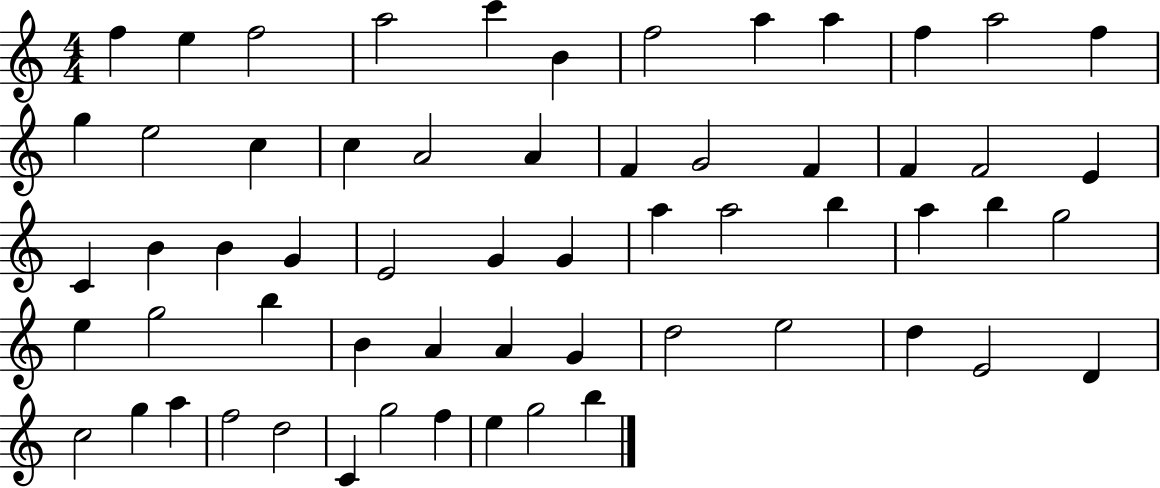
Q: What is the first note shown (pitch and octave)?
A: F5